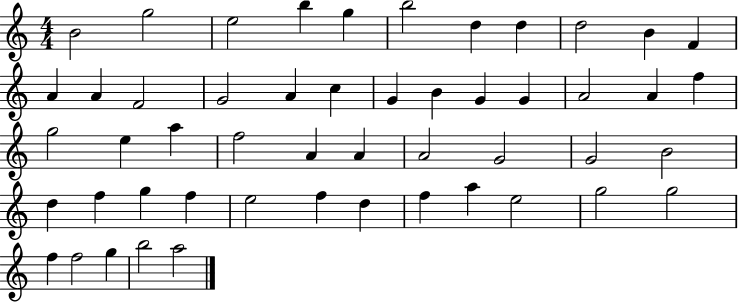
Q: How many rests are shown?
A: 0